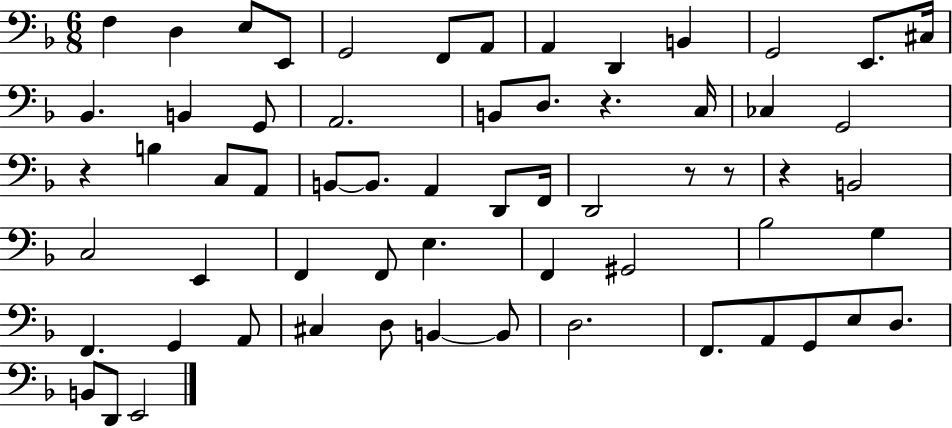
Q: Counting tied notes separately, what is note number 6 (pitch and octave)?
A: F2